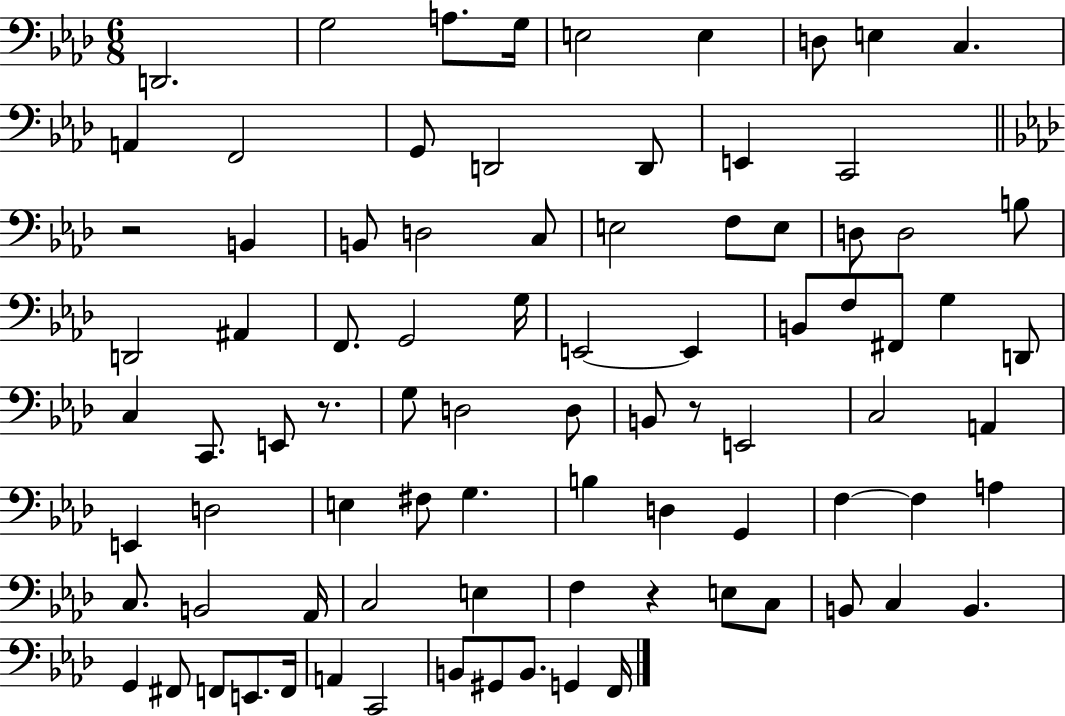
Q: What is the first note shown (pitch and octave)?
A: D2